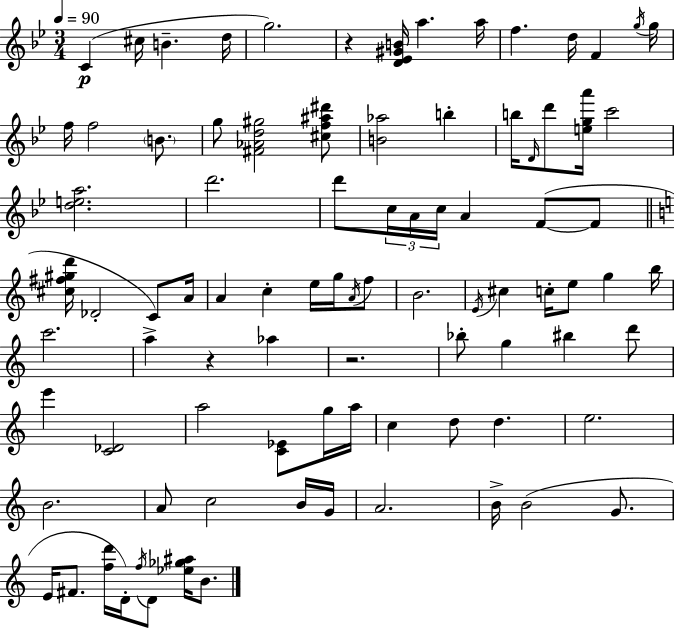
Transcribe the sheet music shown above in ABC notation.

X:1
T:
M:3/4
L:1/8
Q:1/4=90
K:Bb
(!p!C2 ^c/2 !tenuto!=B3 d/2 | g6) | z2 [DE^G=B]/2 a3 a/2 | f3 d/2 F2 {/g/2} g/2 |
f/2 f4 =B3/2 | g [^F_Ad^g]4 [^c=f^a^d'] | [=B_a]4 .=b2 | =b/2 {D/2} d' [=ega']/2 c'4 |
[d=ea]6 | d'6 | d' (3c/2 A/2 c/2 A2 (F- F ||
K:Am
[^c^f^gd']/2 ._D4 =C) A/2 | A2 .c2 e/2 g/2 {/A/2} f | B6 | {/E/2} ^c2 .=c/2 e g2 b/2 |
c'6 | !accent!a2 z2 _a2 | z6 | ._b g2 ^b2 d' |
e'2 [C_D]4 | a4 [C_E] g/2 a/2 | c2 d d3 | e6 |
B6 | A c4 B/2 G/2 | A6 | !accent!B/2 (B4 G3/2 |
E/2 ^F3/2 [=fd']/2 .D/2) {/=f/2} D [_e_g^a]/2 B3/2 |]